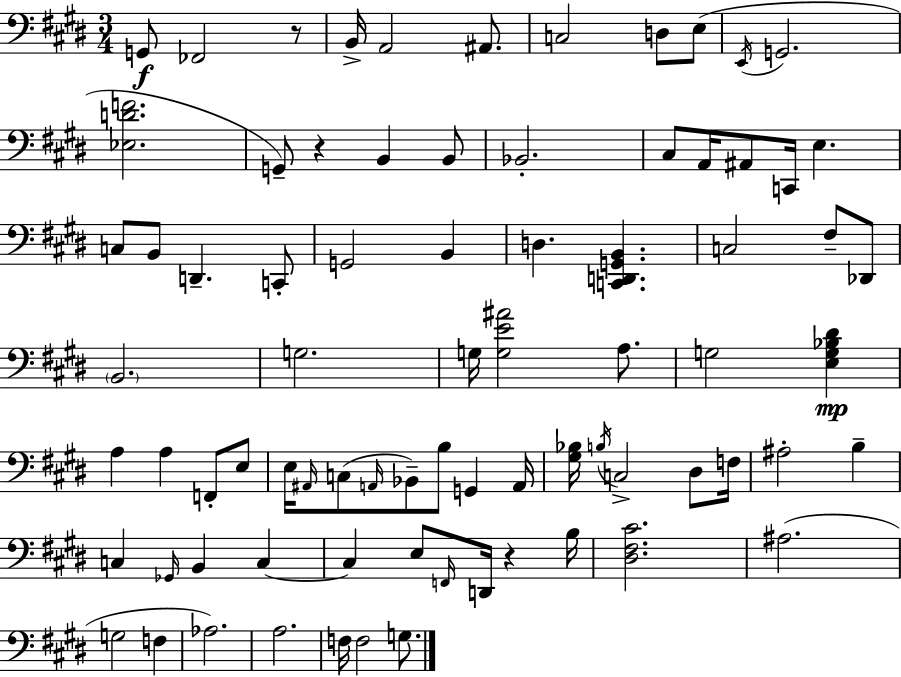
{
  \clef bass
  \numericTimeSignature
  \time 3/4
  \key e \major
  g,8\f fes,2 r8 | b,16-> a,2 ais,8. | c2 d8 e8( | \acciaccatura { e,16 } g,2. | \break <ees d' f'>2. | g,8--) r4 b,4 b,8 | bes,2.-. | cis8 a,16 ais,8 c,16 e4. | \break c8 b,8 d,4.-- c,8-. | g,2 b,4 | d4. <c, d, g, b,>4. | c2 fis8-- des,8 | \break \parenthesize b,2. | g2. | g16 <g e' ais'>2 a8. | g2 <e g bes dis'>4\mp | \break a4 a4 f,8-. e8 | e16 \grace { ais,16 }( c8 \grace { a,16 }) bes,8-- b8 g,4 a,16 | <gis bes>16 \acciaccatura { b16 } c2-> dis8 f16 | ais2-. b4-- | \break c4 \grace { ges,16 } b,4 c4~ | c4 e8 \grace { f,16 } d,16 r4 b16 | <dis fis cis'>2. | ais2.( | \break g2 f4 | aes2.) | a2. | f16 f2 g8. | \break \bar "|."
}